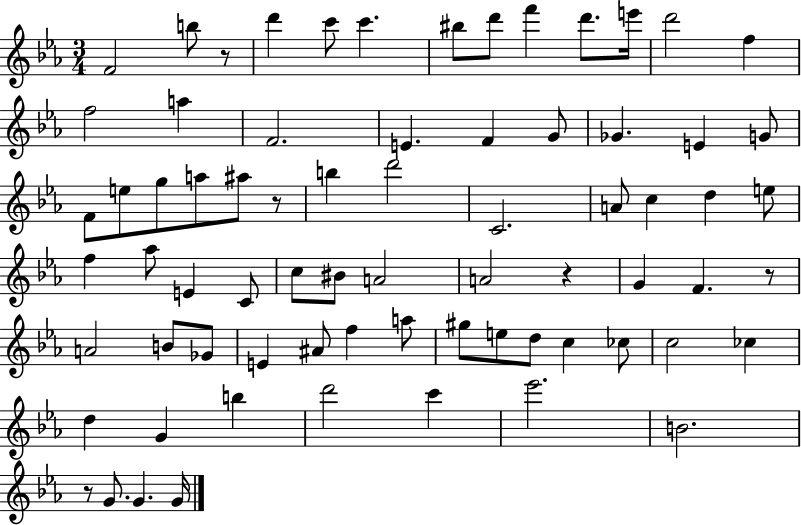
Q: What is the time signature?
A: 3/4